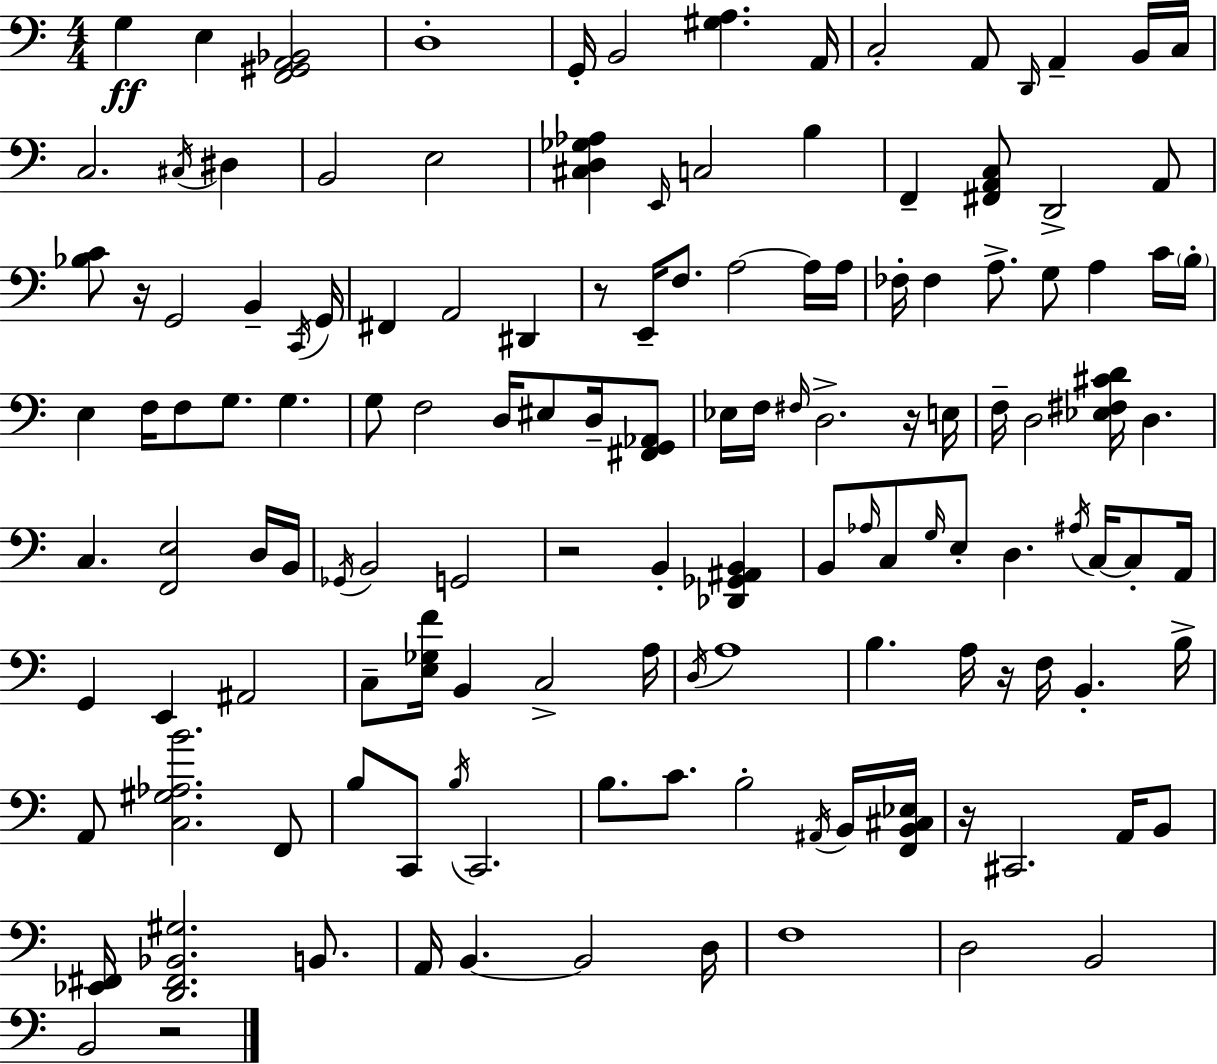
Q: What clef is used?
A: bass